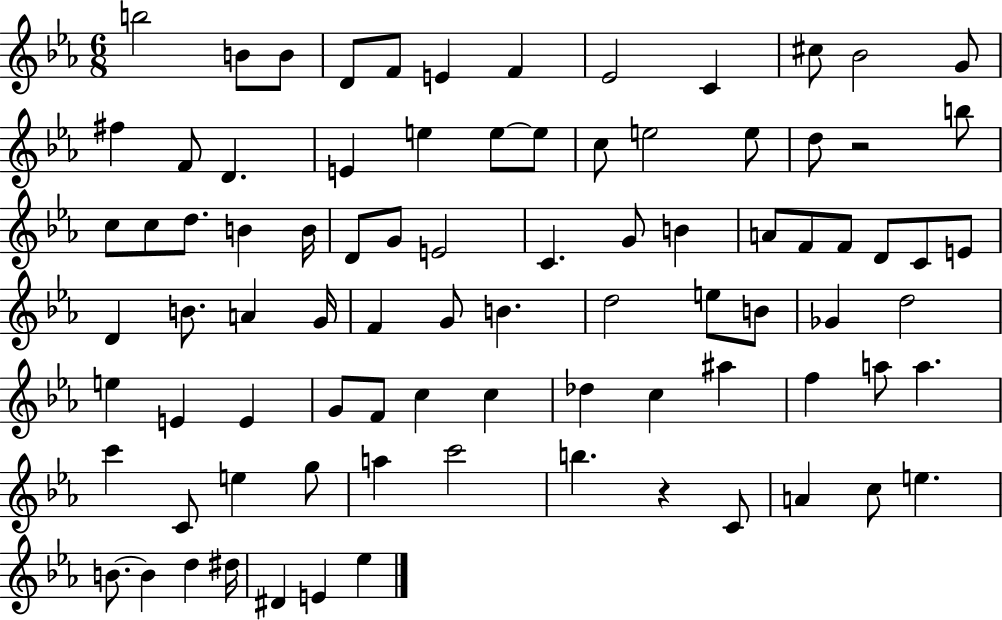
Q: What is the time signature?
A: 6/8